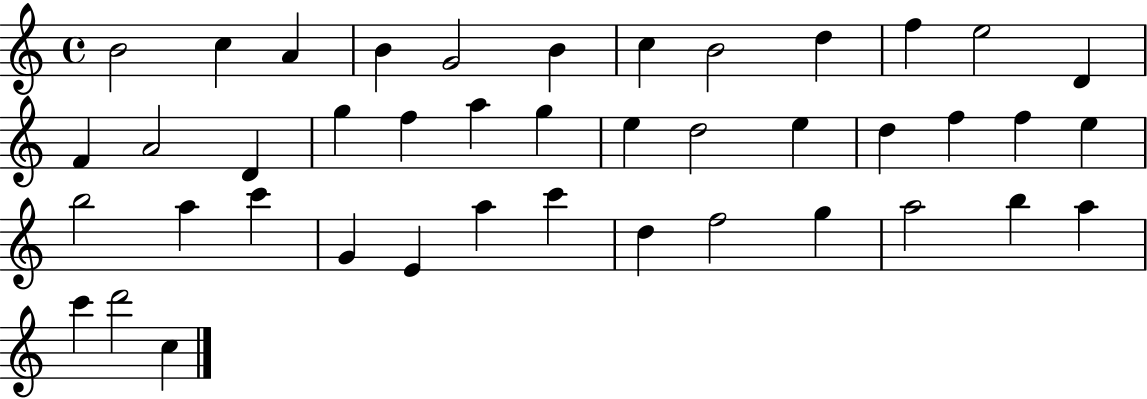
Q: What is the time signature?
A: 4/4